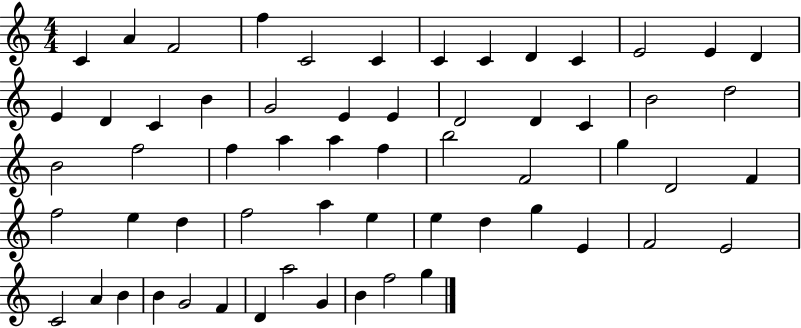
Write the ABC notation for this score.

X:1
T:
M:4/4
L:1/8
K:C
C2 A2 F4 | f2 C4 C2 | C2 C2 D2 C2 | E4 E2 D2 |
E2 D2 C2 B2 | G4 E2 E2 | D4 D2 C2 | B4 d4 |
B4 f4 | f2 a2 a2 f2 | b4 F4 | g2 D4 F2 |
f4 e2 d2 | f4 a2 e2 | e2 d2 g2 E2 | F4 E4 |
C4 A2 B2 | B2 G4 F2 | D2 a4 G2 | B2 f4 g2 |]